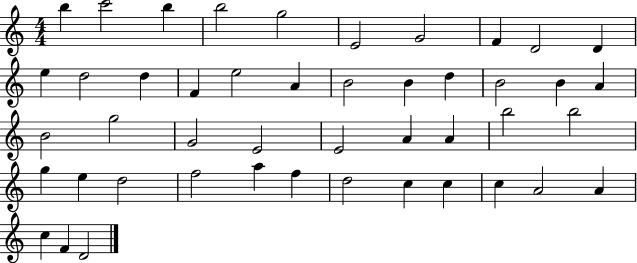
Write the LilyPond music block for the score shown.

{
  \clef treble
  \numericTimeSignature
  \time 4/4
  \key c \major
  b''4 c'''2 b''4 | b''2 g''2 | e'2 g'2 | f'4 d'2 d'4 | \break e''4 d''2 d''4 | f'4 e''2 a'4 | b'2 b'4 d''4 | b'2 b'4 a'4 | \break b'2 g''2 | g'2 e'2 | e'2 a'4 a'4 | b''2 b''2 | \break g''4 e''4 d''2 | f''2 a''4 f''4 | d''2 c''4 c''4 | c''4 a'2 a'4 | \break c''4 f'4 d'2 | \bar "|."
}